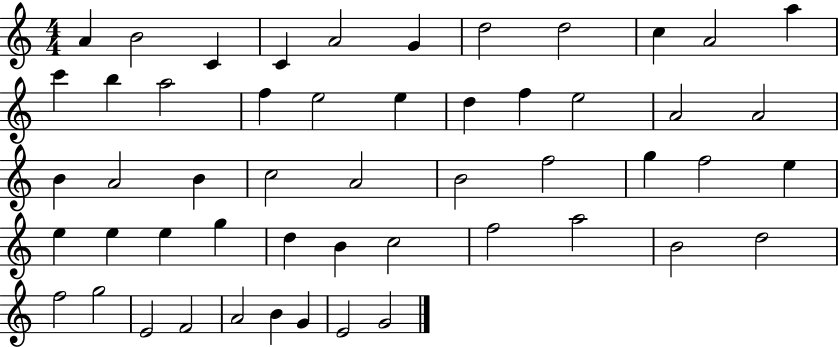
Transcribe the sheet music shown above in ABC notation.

X:1
T:
M:4/4
L:1/8
K:C
A2 B4 C2 | C2 A4 G2 | d4 d4 | c2 A4 a2 |
c'2 b2 a4 | f2 e4 e2 | d2 f2 e4 | A4 A4 |
B2 A4 B2 | c4 A4 | B4 f4 | g2 f4 e2 |
e2 e2 e2 g2 | d2 B2 c4 | f4 a4 | B4 d4 |
f4 g4 | E4 F4 | A4 B2 G2 | E4 G4 |]